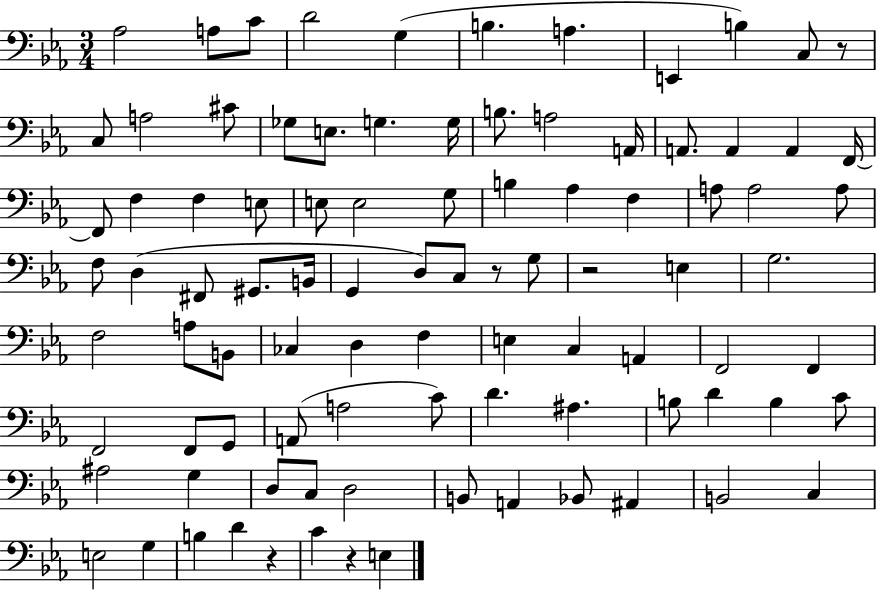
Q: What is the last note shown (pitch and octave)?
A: E3